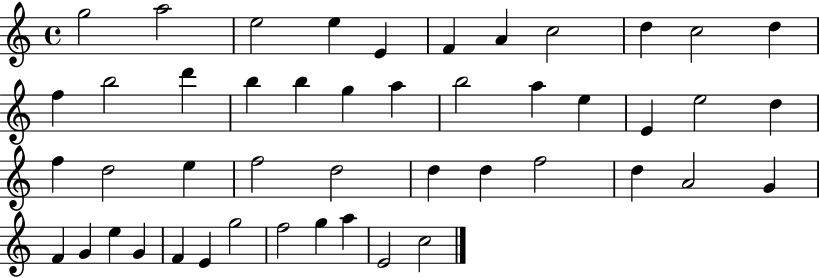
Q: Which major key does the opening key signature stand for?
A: C major